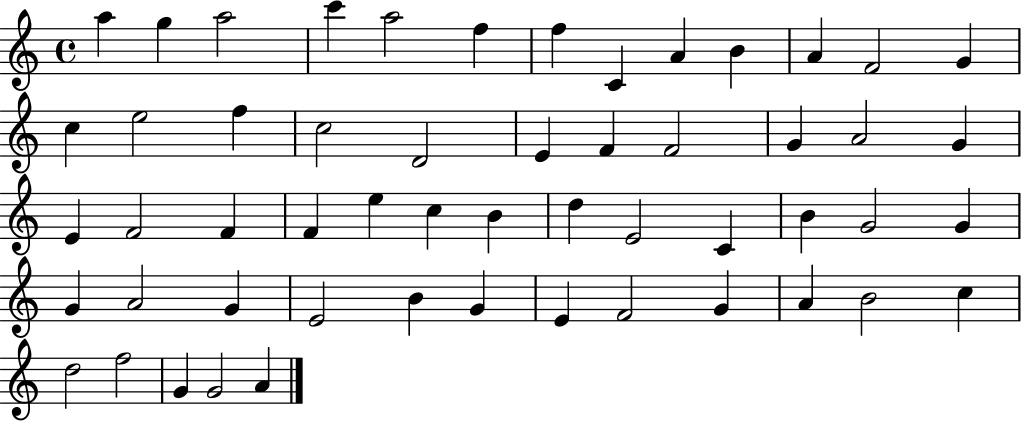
A5/q G5/q A5/h C6/q A5/h F5/q F5/q C4/q A4/q B4/q A4/q F4/h G4/q C5/q E5/h F5/q C5/h D4/h E4/q F4/q F4/h G4/q A4/h G4/q E4/q F4/h F4/q F4/q E5/q C5/q B4/q D5/q E4/h C4/q B4/q G4/h G4/q G4/q A4/h G4/q E4/h B4/q G4/q E4/q F4/h G4/q A4/q B4/h C5/q D5/h F5/h G4/q G4/h A4/q